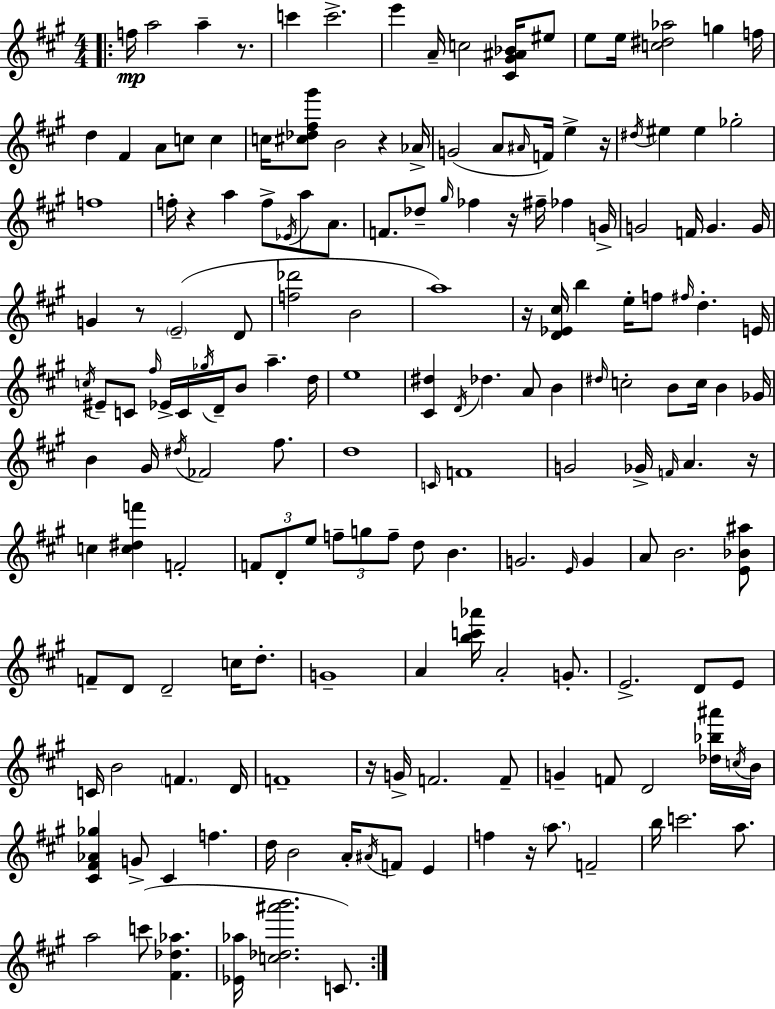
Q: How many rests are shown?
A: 10